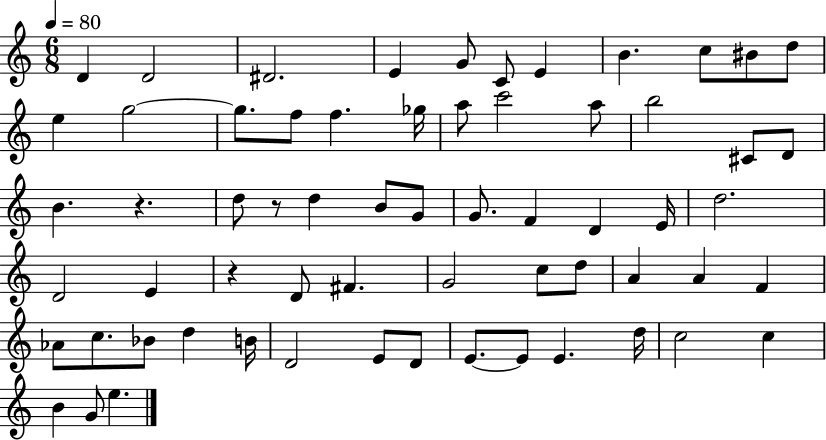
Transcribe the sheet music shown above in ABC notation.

X:1
T:
M:6/8
L:1/8
Q:1/4=80
K:C
D2 D4 | ^D6 | E2 G C E2 | B3 c ^B d |
e2 g4- | g3/2 f f3 _g/2 | a c'4 a | b4 ^C D |
B3 z3 | d z d2 B G | G3/2 F2 D2 E/2 | d6 |
D4 E2 | z2 D ^F3 | G4 c d | A2 A2 F2 |
_A c3/2 _B d2 =B/2 | D4 E D | E3/2- E E3 d/2 | c4 c2 |
B2 G e3 |]